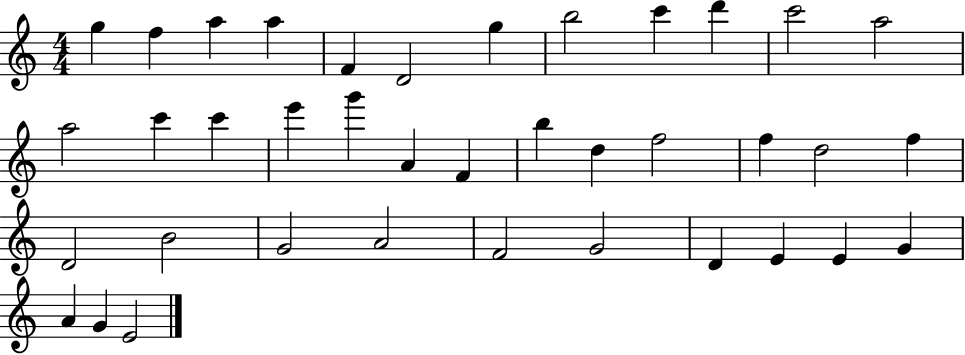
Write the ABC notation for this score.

X:1
T:
M:4/4
L:1/8
K:C
g2 f2 a2 a2 | F2 D4 g2 | b4 c'2 d'2 | c'4 a4 |
a4 c'2 c'2 | e'2 g'2 A2 F2 | b2 d2 f4 | f2 d4 f2 |
D4 B4 | G4 A4 | F4 G4 | D2 E2 E2 G2 |
A2 G2 E4 |]